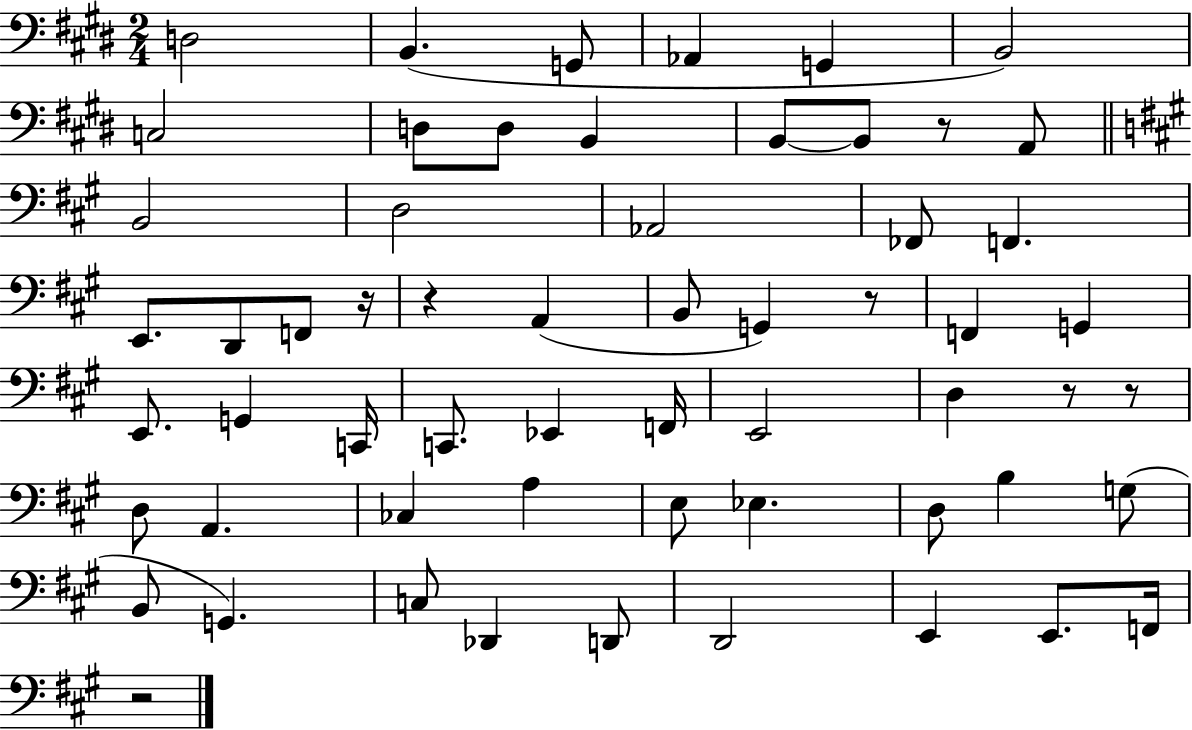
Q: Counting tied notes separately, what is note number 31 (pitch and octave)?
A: Eb2